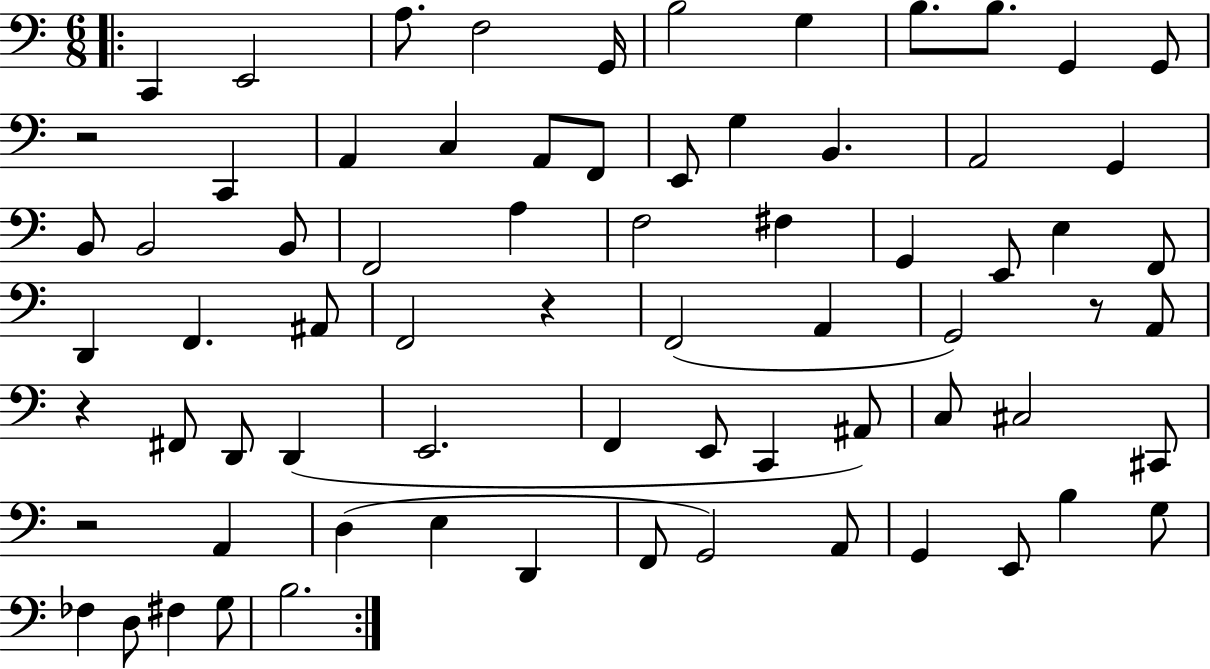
C2/q E2/h A3/e. F3/h G2/s B3/h G3/q B3/e. B3/e. G2/q G2/e R/h C2/q A2/q C3/q A2/e F2/e E2/e G3/q B2/q. A2/h G2/q B2/e B2/h B2/e F2/h A3/q F3/h F#3/q G2/q E2/e E3/q F2/e D2/q F2/q. A#2/e F2/h R/q F2/h A2/q G2/h R/e A2/e R/q F#2/e D2/e D2/q E2/h. F2/q E2/e C2/q A#2/e C3/e C#3/h C#2/e R/h A2/q D3/q E3/q D2/q F2/e G2/h A2/e G2/q E2/e B3/q G3/e Fb3/q D3/e F#3/q G3/e B3/h.